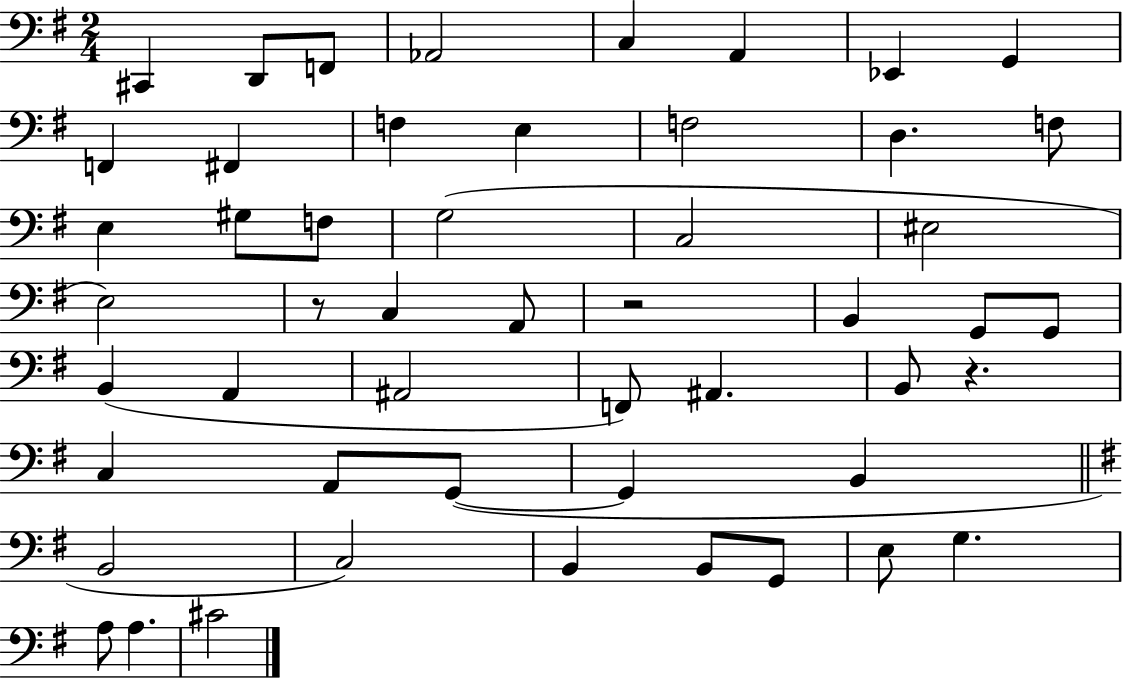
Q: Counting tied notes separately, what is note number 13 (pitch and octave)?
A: F3